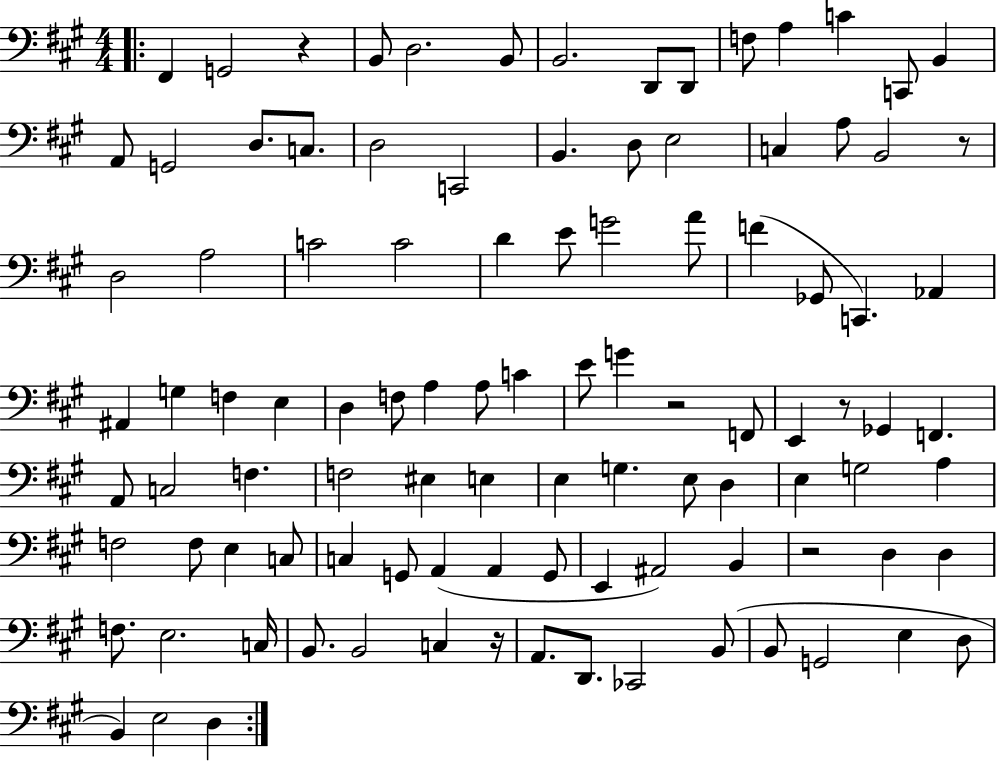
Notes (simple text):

F#2/q G2/h R/q B2/e D3/h. B2/e B2/h. D2/e D2/e F3/e A3/q C4/q C2/e B2/q A2/e G2/h D3/e. C3/e. D3/h C2/h B2/q. D3/e E3/h C3/q A3/e B2/h R/e D3/h A3/h C4/h C4/h D4/q E4/e G4/h A4/e F4/q Gb2/e C2/q. Ab2/q A#2/q G3/q F3/q E3/q D3/q F3/e A3/q A3/e C4/q E4/e G4/q R/h F2/e E2/q R/e Gb2/q F2/q. A2/e C3/h F3/q. F3/h E#3/q E3/q E3/q G3/q. E3/e D3/q E3/q G3/h A3/q F3/h F3/e E3/q C3/e C3/q G2/e A2/q A2/q G2/e E2/q A#2/h B2/q R/h D3/q D3/q F3/e. E3/h. C3/s B2/e. B2/h C3/q R/s A2/e. D2/e. Cb2/h B2/e B2/e G2/h E3/q D3/e B2/q E3/h D3/q